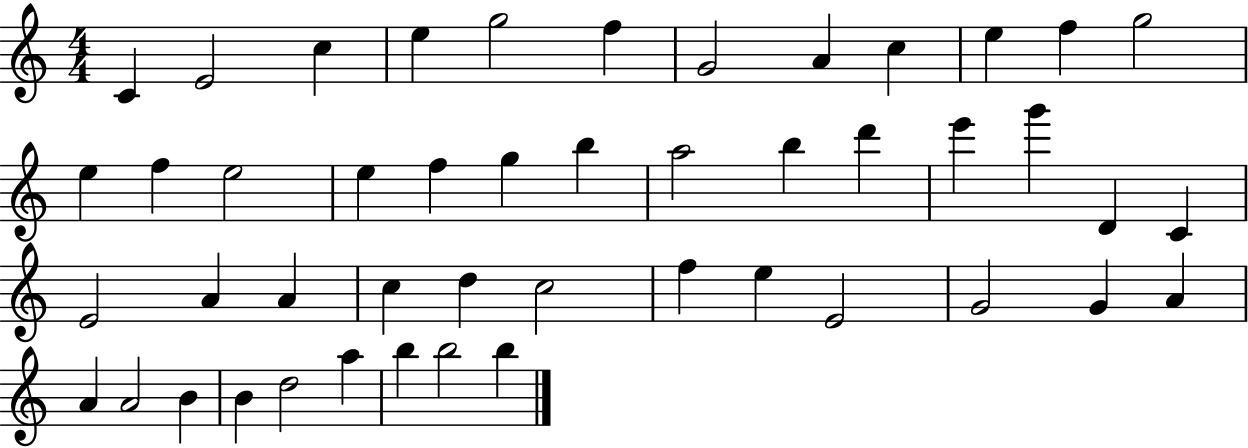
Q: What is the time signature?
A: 4/4